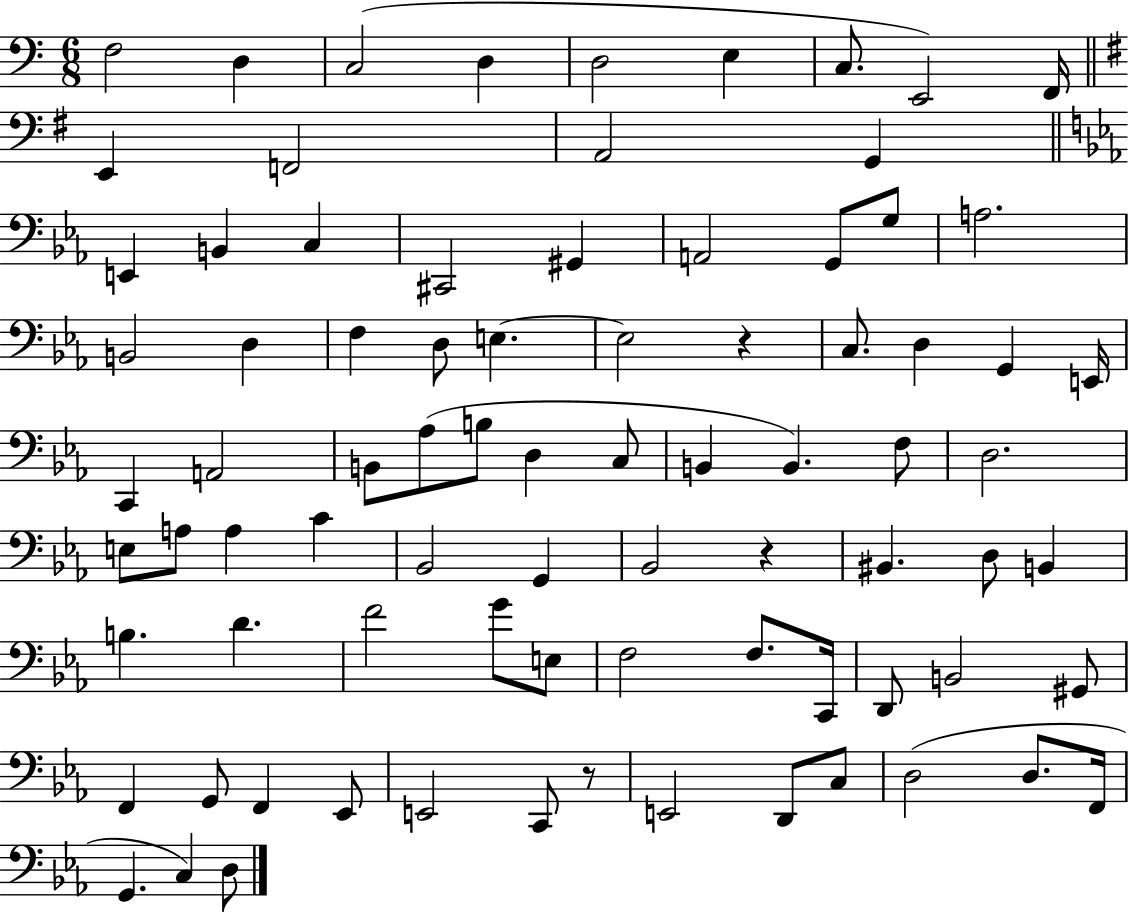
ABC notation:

X:1
T:
M:6/8
L:1/8
K:C clef=bass
F,4 D,2 | (C,4 D,2 | D,4 E,2 | C,3/2 E,,4) F,,/2 ||
K:G clef=bass
E,,2 =F,,4 | A,,4 G,,2 ||
K:Cm clef=bass
=E,,2 =B,,2 C,2 | ^C,,4 ^G,,2 | =A,,4 G,, G, | =A,6 |
=B,,4 D,2 | F,2 D, =E,3- | =E,4 z2 | C,3/2 D,2 G,,2 =E,,/2 |
C,,2 =A,,4 | =B,, (A, =B, D,2 C, | =B,,2 =B,,3) F, | D,6 |
=E, =A, =A,2 C2 | B,,4 G,,2 | B,,4 z2 | ^B,,3 D, =B,,2 |
=B,3 D3 | F4 G =E, | F,4 F,3/2 C,,/2 | D,, =B,,4 ^G,, |
F,,2 G,, F,,2 E,, | =E,,4 C,, z | =E,,4 D,, C, | (D,4 D,3/2 F,,/2 |
G,,3 C,2) D, |]